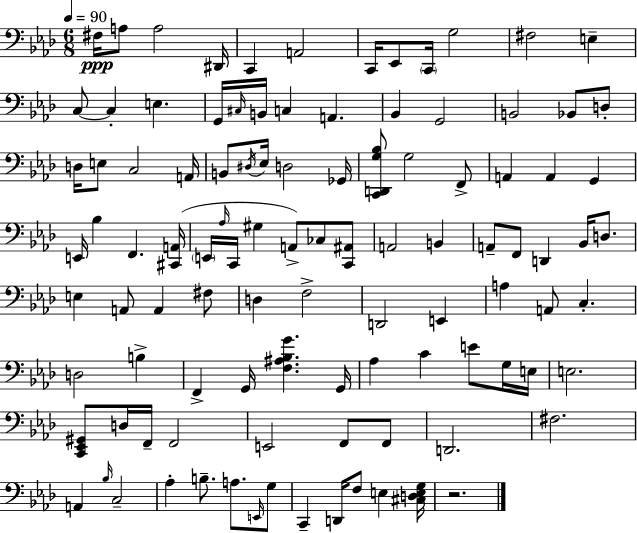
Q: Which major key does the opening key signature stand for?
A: Ab major